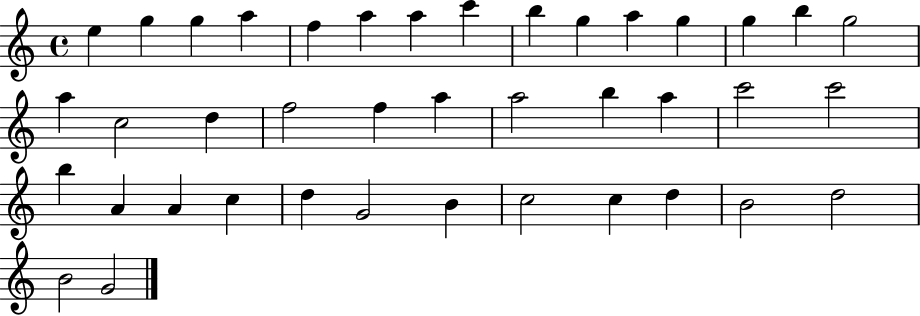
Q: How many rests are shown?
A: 0